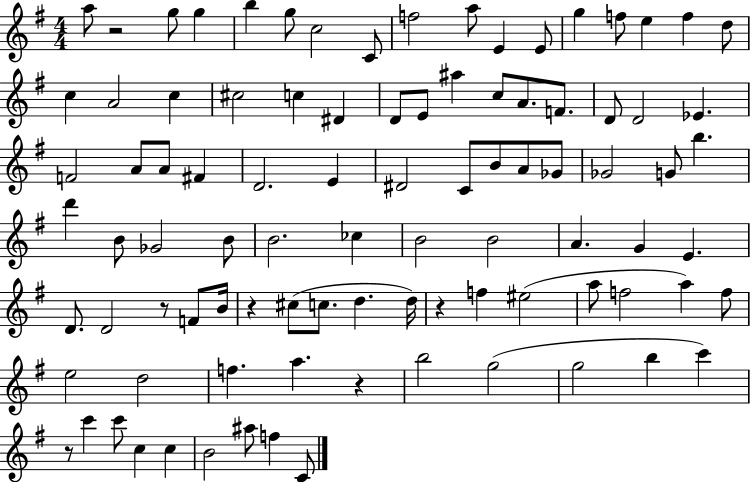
{
  \clef treble
  \numericTimeSignature
  \time 4/4
  \key g \major
  a''8 r2 g''8 g''4 | b''4 g''8 c''2 c'8 | f''2 a''8 e'4 e'8 | g''4 f''8 e''4 f''4 d''8 | \break c''4 a'2 c''4 | cis''2 c''4 dis'4 | d'8 e'8 ais''4 c''8 a'8. f'8. | d'8 d'2 ees'4. | \break f'2 a'8 a'8 fis'4 | d'2. e'4 | dis'2 c'8 b'8 a'8 ges'8 | ges'2 g'8 b''4. | \break d'''4 b'8 ges'2 b'8 | b'2. ces''4 | b'2 b'2 | a'4. g'4 e'4. | \break d'8. d'2 r8 f'8 b'16 | r4 cis''8( c''8. d''4. d''16) | r4 f''4 eis''2( | a''8 f''2 a''4) f''8 | \break e''2 d''2 | f''4. a''4. r4 | b''2 g''2( | g''2 b''4 c'''4) | \break r8 c'''4 c'''8 c''4 c''4 | b'2 ais''8 f''4 c'8 | \bar "|."
}